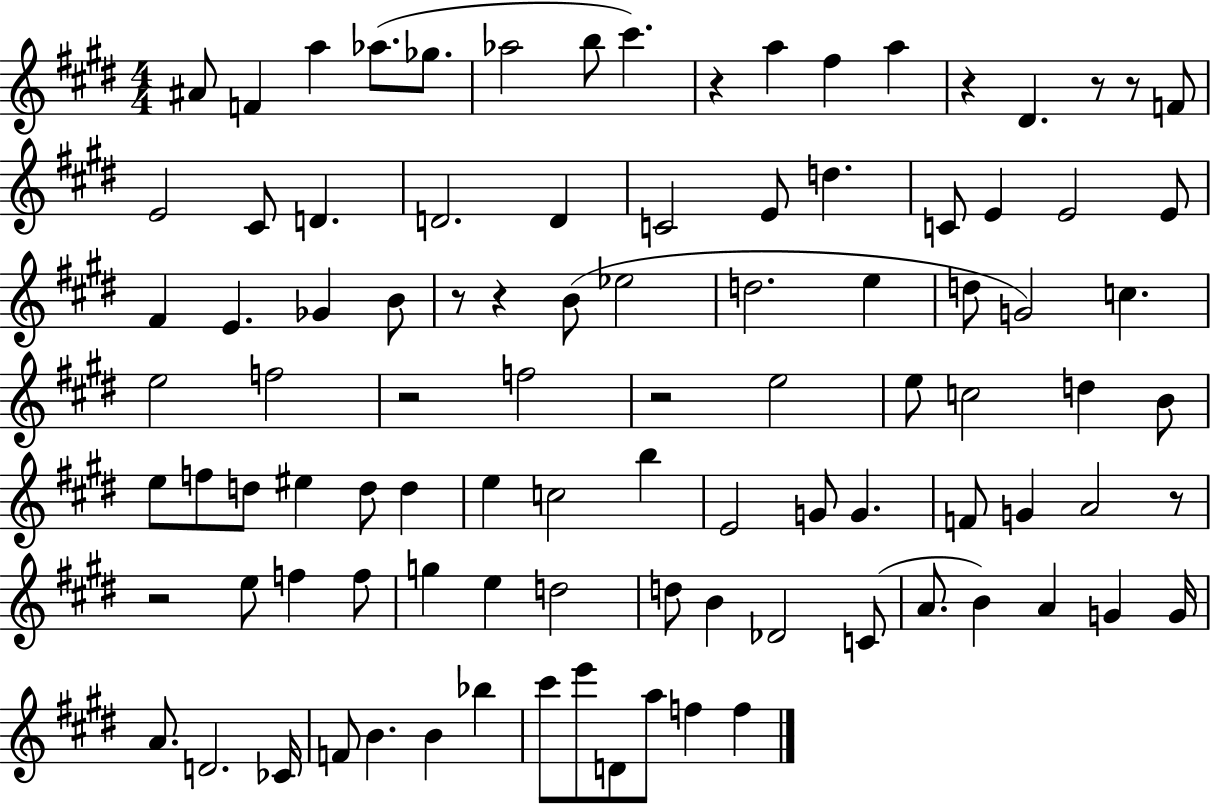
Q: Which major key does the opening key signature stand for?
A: E major